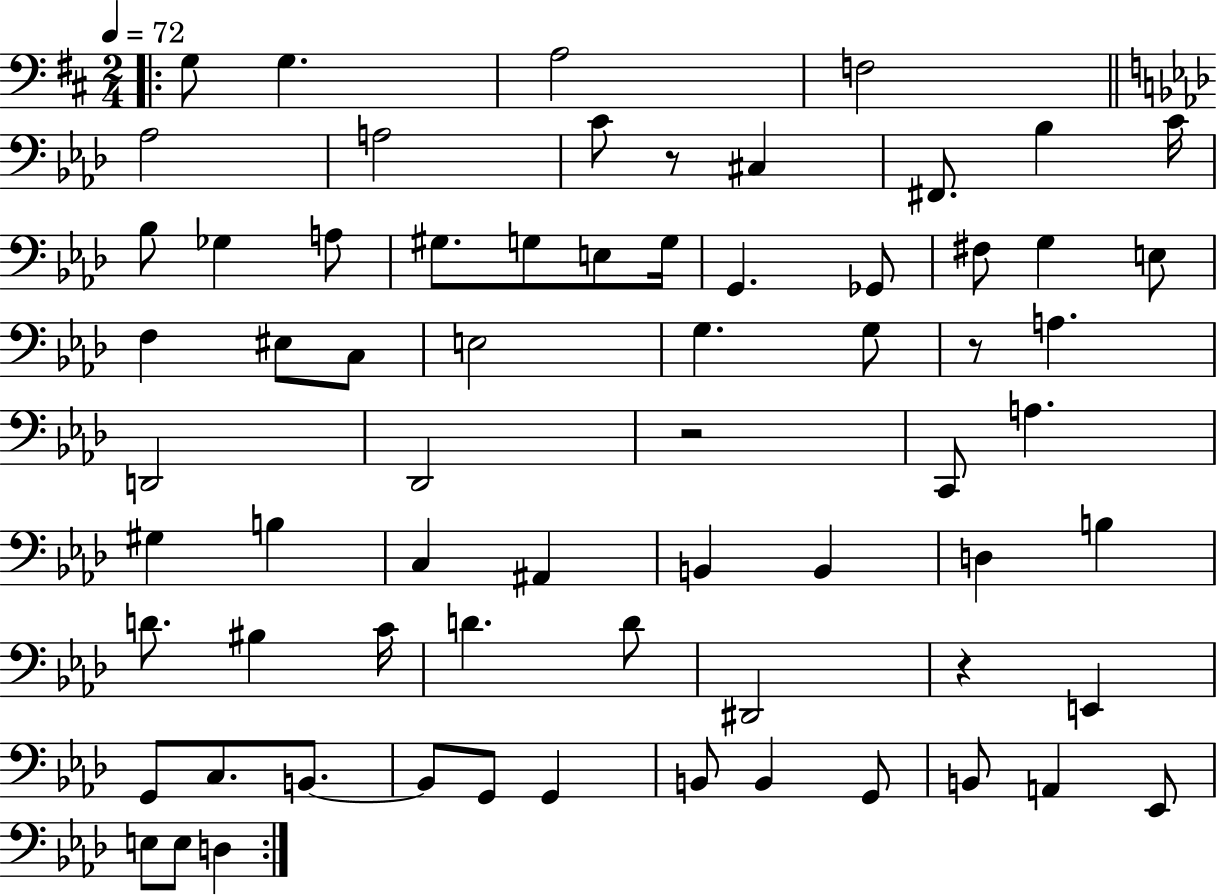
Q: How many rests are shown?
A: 4